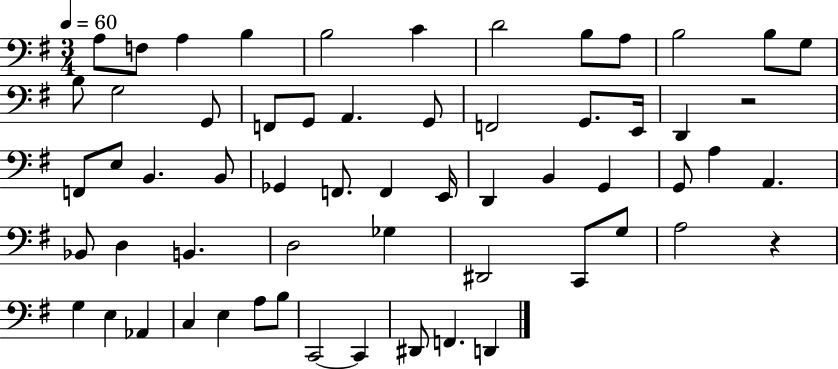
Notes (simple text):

A3/e F3/e A3/q B3/q B3/h C4/q D4/h B3/e A3/e B3/h B3/e G3/e B3/e G3/h G2/e F2/e G2/e A2/q. G2/e F2/h G2/e. E2/s D2/q R/h F2/e E3/e B2/q. B2/e Gb2/q F2/e. F2/q E2/s D2/q B2/q G2/q G2/e A3/q A2/q. Bb2/e D3/q B2/q. D3/h Gb3/q D#2/h C2/e G3/e A3/h R/q G3/q E3/q Ab2/q C3/q E3/q A3/e B3/e C2/h C2/q D#2/e F2/q. D2/q